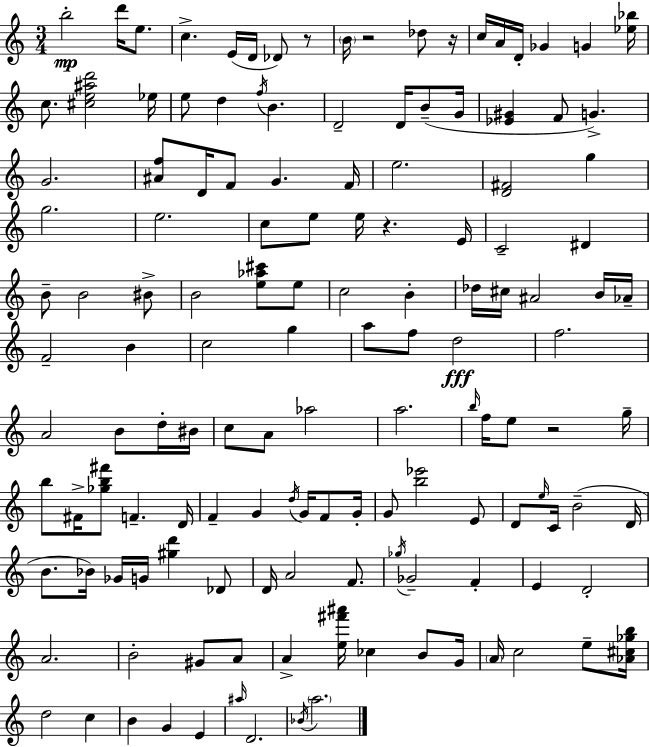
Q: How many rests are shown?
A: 5